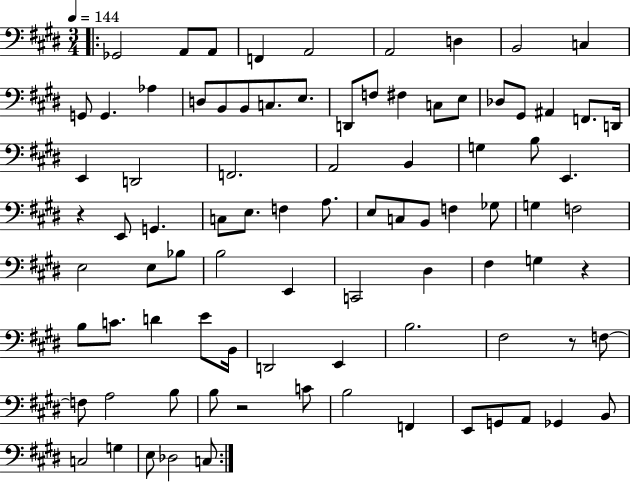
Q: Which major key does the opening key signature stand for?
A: E major